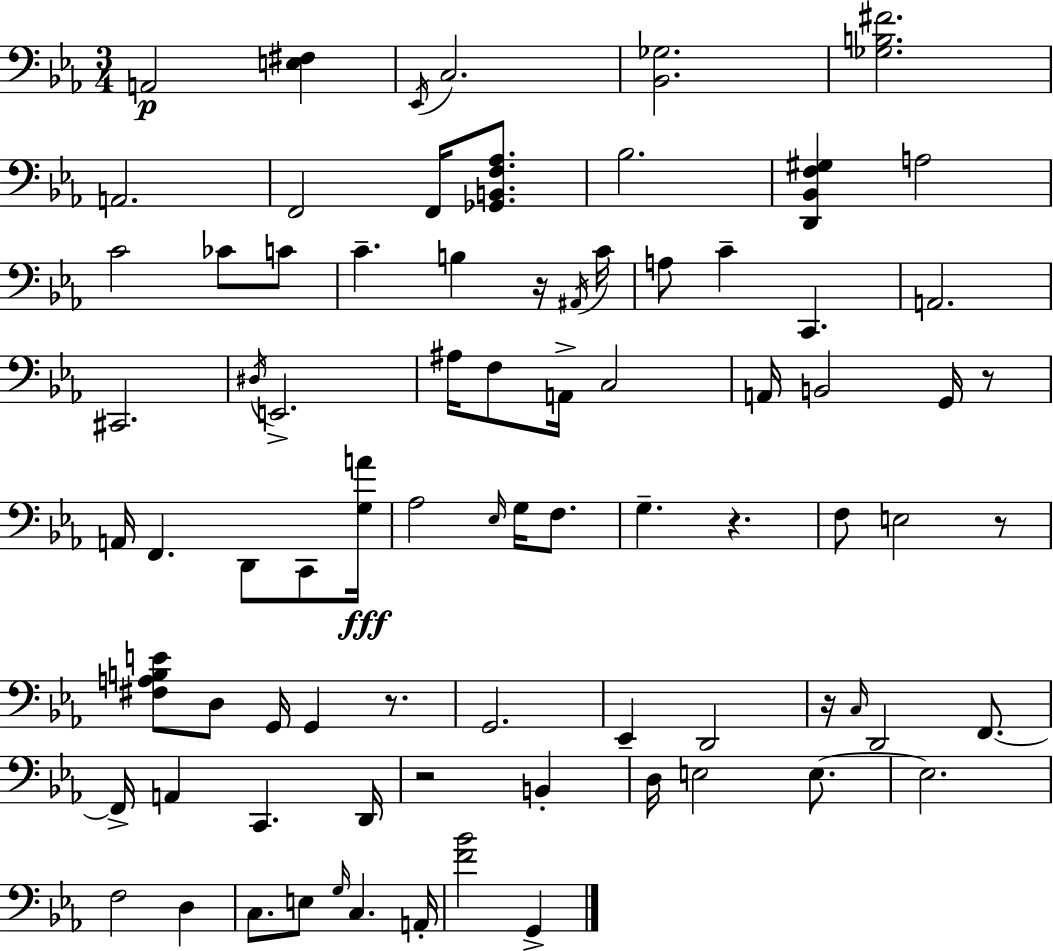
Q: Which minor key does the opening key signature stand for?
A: C minor